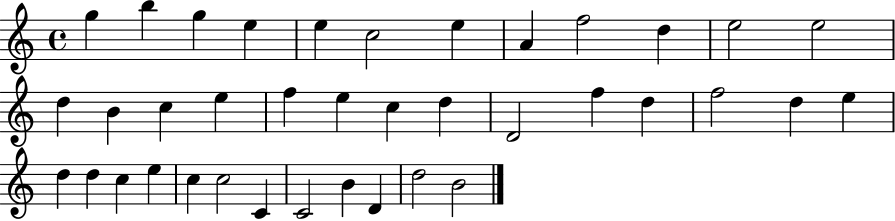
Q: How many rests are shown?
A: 0